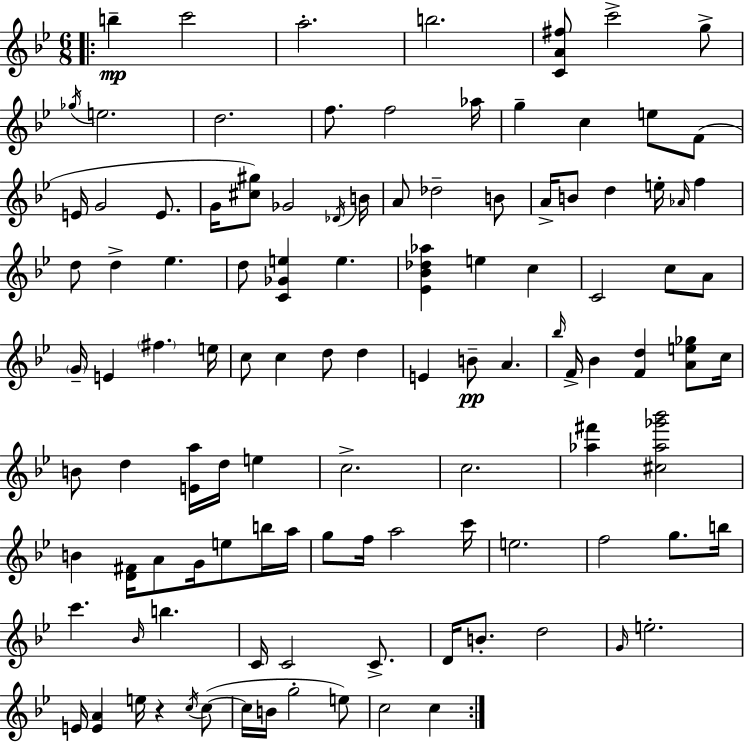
{
  \clef treble
  \numericTimeSignature
  \time 6/8
  \key bes \major
  \repeat volta 2 { \bar ".|:" b''4--\mp c'''2 | a''2.-. | b''2. | <c' a' fis''>8 c'''2-> g''8-> | \break \acciaccatura { ges''16 } e''2. | d''2. | f''8. f''2 aes''16 | g''4-- c''4 e''8 f'8( | \break e'16 g'2 e'8. | g'16 <cis'' gis''>8) ges'2 \acciaccatura { des'16 } b'16 | a'8 des''2-- b'8 | a'16-> b'8 d''4 e''16-. \grace { aes'16 } f''4 | \break d''8 d''4-> ees''4. | d''8 <c' ges' e''>4 e''4. | <ees' bes' des'' aes''>4 e''4 c''4 | c'2 c''8 a'8 | \break \parenthesize g'16-- e'4 \parenthesize fis''4. e''16 | c''8 c''4 d''8 d''4 | e'4 b'8--\pp a'4. | \grace { bes''16 } f'16-> bes'4 <f' d''>4 <a' e'' ges''>8 c''16 | \break b'8 d''4 <e' a''>16 d''16 e''4 | c''2.-> | c''2. | <aes'' fis'''>4 <cis'' aes'' ges''' bes'''>2 | \break b'4 <d' fis'>16 a'8 g'16 e''8 b''16 a''16 | g''8 f''16 a''2 c'''16 | e''2. | f''2 g''8. b''16 | \break c'''4. \grace { bes'16 } b''4. | c'16 c'2 c'8.-> | d'16 b'8.-. d''2 | \grace { g'16 } e''2.-. | \break e'16 <e' a'>4 e''16 r4 \acciaccatura { c''16 }( c''8~ | c''16 b'16 g''2-. e''8) | c''2 c''4 | }
}